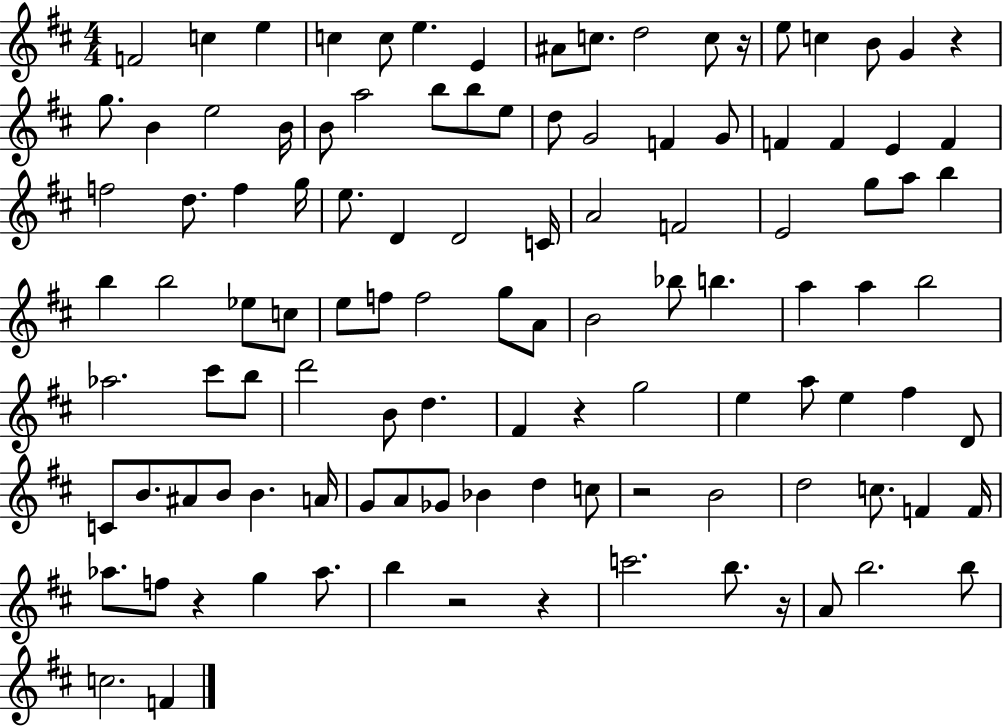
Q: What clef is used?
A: treble